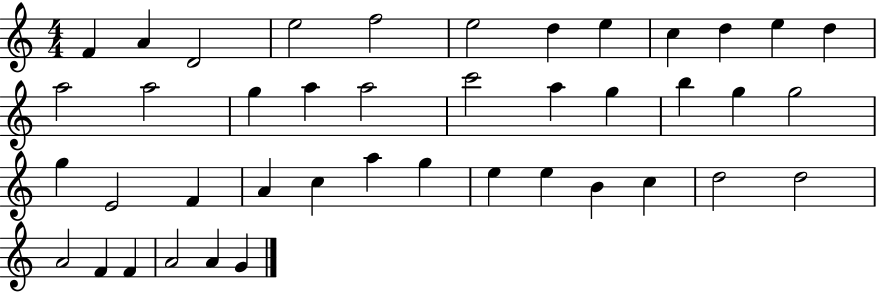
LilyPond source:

{
  \clef treble
  \numericTimeSignature
  \time 4/4
  \key c \major
  f'4 a'4 d'2 | e''2 f''2 | e''2 d''4 e''4 | c''4 d''4 e''4 d''4 | \break a''2 a''2 | g''4 a''4 a''2 | c'''2 a''4 g''4 | b''4 g''4 g''2 | \break g''4 e'2 f'4 | a'4 c''4 a''4 g''4 | e''4 e''4 b'4 c''4 | d''2 d''2 | \break a'2 f'4 f'4 | a'2 a'4 g'4 | \bar "|."
}